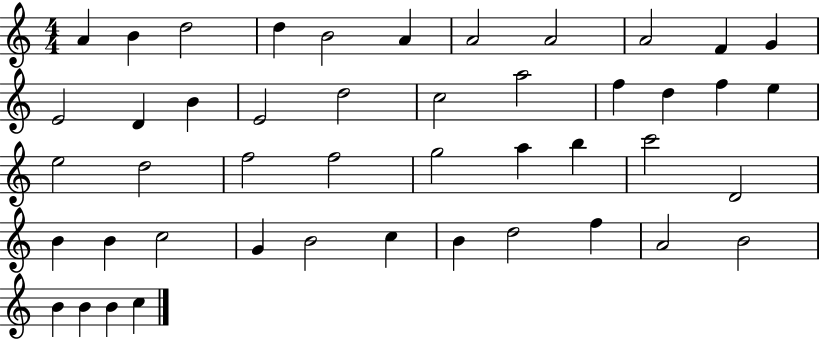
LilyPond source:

{
  \clef treble
  \numericTimeSignature
  \time 4/4
  \key c \major
  a'4 b'4 d''2 | d''4 b'2 a'4 | a'2 a'2 | a'2 f'4 g'4 | \break e'2 d'4 b'4 | e'2 d''2 | c''2 a''2 | f''4 d''4 f''4 e''4 | \break e''2 d''2 | f''2 f''2 | g''2 a''4 b''4 | c'''2 d'2 | \break b'4 b'4 c''2 | g'4 b'2 c''4 | b'4 d''2 f''4 | a'2 b'2 | \break b'4 b'4 b'4 c''4 | \bar "|."
}